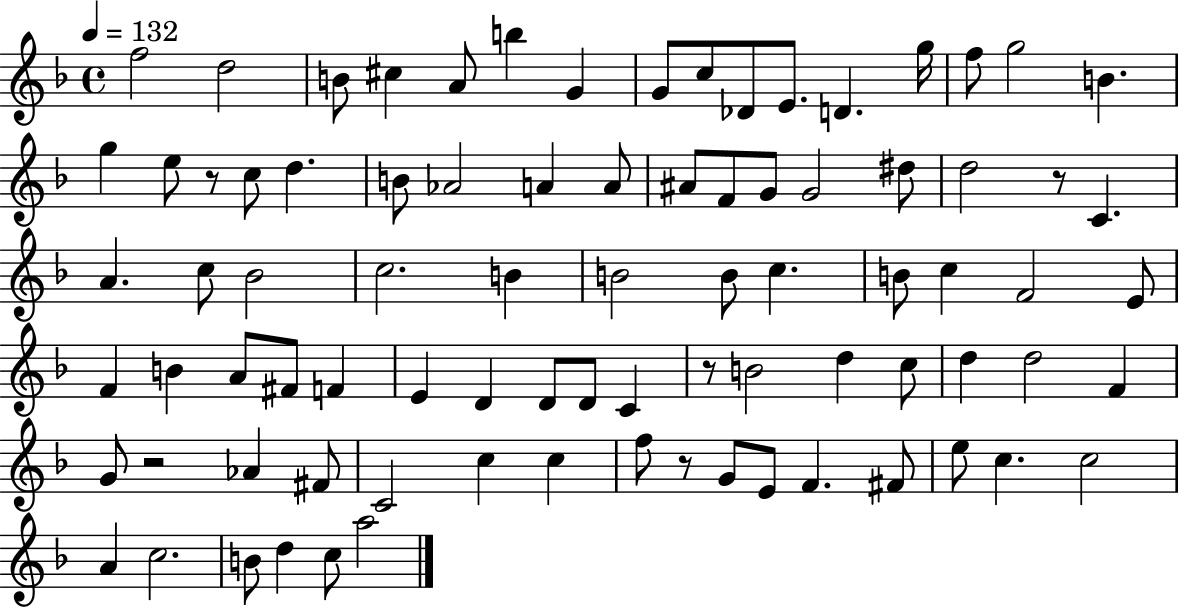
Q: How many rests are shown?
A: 5